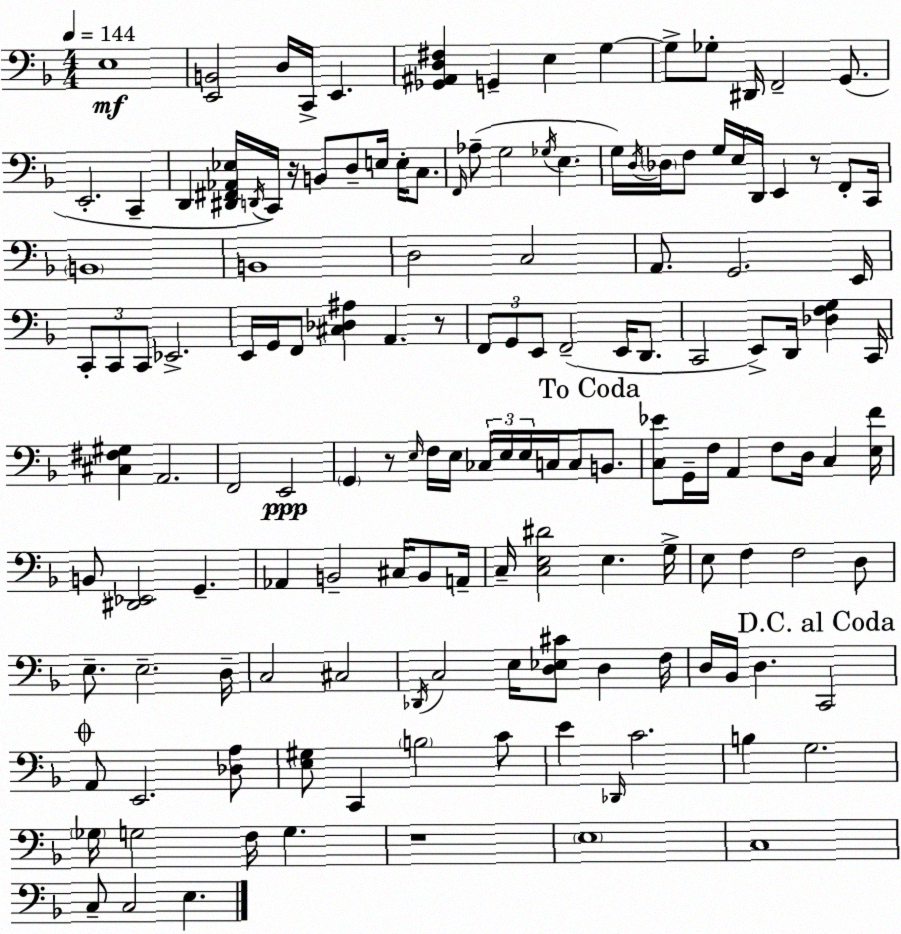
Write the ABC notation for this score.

X:1
T:
M:4/4
L:1/8
Q:1/4=144
K:Dm clef=bass
!mf!E,8 | [E,,=B,,]4 D,/2 !accent!C,,/2 E,,3 | [_G,,^A,,D,^F,]2 !tenuto!=G,,2 E,2 =G,2- | !accent!G, ._G, ^D,,/2 !tenuto!F,,4 (=G,,3/2 |
.E,,6 !tenuto!C,,2 | D,,2 [^D,,^F,,_A,,_E,]/2 {/=D,,/2} C,,/2) z/2 =B,, !tenuto!=D, =E,/2 .=E,/2 C,3/2 | {F,,/2} (!tenuto!_A, G,4 {/_G,/2} E,3 | G,/2) {/D,/2} _D,/2 F, G,/2 E,/2 =D,,/2 E,,2 z .F,, C,,/2 |
=B,,8 | =B,,8 | D,4 C,4 | A,,3/2 G,,6 E,,/2 |
(3.C,, C,, C,, !accent!_E,,6 | E,,/2 G,,/2 F,, [^C,_D,^A,]2 =A,,3 z | (3F,, G,, E,, (!tenuto!F,,4 E,,/2 D,,3/2 | C,,4 !accent!E,,) D,,/2 [_D,F,G,]2 C,,/2 |
[^C,^F,^G,]2 A,,6 | F,,4 !ppp!E,,4 | G,,2 z {E,/2} F,/2 E,/2 (3_C,/2 E,/2 E,/2 =C,/2 =C, =B,,3/2 "^To Coda"| [C,_E] !tenuto!G,,/2 F,/2 A,,2 F, D,/2 C,2 [=E,F]/2 |
=B,, [^D,,_E,,]4 !tenuto!G,,3 | _A,,2 !tenuto!=B,,4 ^C,/2 =B,, !tenuto!=A,,/2 | !tenuto!C,/2 [C,E,^D]4 E,3 !accent!G,/2 | E, F,2 F,4 D, |
!tenuto!E,3/2 !tenuto!E,6 !tenuto!D,/2 | C,4 ^C,4 | {/_D,,/2} C,4 E,/2 [=D,_E,^C] =D,2 F,/2 | D,/2 B,,/2 D,3 C,,4 "^D.C. al Coda"|
!coda!A,, E,,6 [_D,A,] | [E,^G,] C,,2 =B,4 C | E2 {_D,,/2} C6 | =B,2 G,6 |
_G,/2 =G,4 F,/2 =G,3 | z8 | E,8 | C,8 |
!tenuto!C, C,4 E,3 |]